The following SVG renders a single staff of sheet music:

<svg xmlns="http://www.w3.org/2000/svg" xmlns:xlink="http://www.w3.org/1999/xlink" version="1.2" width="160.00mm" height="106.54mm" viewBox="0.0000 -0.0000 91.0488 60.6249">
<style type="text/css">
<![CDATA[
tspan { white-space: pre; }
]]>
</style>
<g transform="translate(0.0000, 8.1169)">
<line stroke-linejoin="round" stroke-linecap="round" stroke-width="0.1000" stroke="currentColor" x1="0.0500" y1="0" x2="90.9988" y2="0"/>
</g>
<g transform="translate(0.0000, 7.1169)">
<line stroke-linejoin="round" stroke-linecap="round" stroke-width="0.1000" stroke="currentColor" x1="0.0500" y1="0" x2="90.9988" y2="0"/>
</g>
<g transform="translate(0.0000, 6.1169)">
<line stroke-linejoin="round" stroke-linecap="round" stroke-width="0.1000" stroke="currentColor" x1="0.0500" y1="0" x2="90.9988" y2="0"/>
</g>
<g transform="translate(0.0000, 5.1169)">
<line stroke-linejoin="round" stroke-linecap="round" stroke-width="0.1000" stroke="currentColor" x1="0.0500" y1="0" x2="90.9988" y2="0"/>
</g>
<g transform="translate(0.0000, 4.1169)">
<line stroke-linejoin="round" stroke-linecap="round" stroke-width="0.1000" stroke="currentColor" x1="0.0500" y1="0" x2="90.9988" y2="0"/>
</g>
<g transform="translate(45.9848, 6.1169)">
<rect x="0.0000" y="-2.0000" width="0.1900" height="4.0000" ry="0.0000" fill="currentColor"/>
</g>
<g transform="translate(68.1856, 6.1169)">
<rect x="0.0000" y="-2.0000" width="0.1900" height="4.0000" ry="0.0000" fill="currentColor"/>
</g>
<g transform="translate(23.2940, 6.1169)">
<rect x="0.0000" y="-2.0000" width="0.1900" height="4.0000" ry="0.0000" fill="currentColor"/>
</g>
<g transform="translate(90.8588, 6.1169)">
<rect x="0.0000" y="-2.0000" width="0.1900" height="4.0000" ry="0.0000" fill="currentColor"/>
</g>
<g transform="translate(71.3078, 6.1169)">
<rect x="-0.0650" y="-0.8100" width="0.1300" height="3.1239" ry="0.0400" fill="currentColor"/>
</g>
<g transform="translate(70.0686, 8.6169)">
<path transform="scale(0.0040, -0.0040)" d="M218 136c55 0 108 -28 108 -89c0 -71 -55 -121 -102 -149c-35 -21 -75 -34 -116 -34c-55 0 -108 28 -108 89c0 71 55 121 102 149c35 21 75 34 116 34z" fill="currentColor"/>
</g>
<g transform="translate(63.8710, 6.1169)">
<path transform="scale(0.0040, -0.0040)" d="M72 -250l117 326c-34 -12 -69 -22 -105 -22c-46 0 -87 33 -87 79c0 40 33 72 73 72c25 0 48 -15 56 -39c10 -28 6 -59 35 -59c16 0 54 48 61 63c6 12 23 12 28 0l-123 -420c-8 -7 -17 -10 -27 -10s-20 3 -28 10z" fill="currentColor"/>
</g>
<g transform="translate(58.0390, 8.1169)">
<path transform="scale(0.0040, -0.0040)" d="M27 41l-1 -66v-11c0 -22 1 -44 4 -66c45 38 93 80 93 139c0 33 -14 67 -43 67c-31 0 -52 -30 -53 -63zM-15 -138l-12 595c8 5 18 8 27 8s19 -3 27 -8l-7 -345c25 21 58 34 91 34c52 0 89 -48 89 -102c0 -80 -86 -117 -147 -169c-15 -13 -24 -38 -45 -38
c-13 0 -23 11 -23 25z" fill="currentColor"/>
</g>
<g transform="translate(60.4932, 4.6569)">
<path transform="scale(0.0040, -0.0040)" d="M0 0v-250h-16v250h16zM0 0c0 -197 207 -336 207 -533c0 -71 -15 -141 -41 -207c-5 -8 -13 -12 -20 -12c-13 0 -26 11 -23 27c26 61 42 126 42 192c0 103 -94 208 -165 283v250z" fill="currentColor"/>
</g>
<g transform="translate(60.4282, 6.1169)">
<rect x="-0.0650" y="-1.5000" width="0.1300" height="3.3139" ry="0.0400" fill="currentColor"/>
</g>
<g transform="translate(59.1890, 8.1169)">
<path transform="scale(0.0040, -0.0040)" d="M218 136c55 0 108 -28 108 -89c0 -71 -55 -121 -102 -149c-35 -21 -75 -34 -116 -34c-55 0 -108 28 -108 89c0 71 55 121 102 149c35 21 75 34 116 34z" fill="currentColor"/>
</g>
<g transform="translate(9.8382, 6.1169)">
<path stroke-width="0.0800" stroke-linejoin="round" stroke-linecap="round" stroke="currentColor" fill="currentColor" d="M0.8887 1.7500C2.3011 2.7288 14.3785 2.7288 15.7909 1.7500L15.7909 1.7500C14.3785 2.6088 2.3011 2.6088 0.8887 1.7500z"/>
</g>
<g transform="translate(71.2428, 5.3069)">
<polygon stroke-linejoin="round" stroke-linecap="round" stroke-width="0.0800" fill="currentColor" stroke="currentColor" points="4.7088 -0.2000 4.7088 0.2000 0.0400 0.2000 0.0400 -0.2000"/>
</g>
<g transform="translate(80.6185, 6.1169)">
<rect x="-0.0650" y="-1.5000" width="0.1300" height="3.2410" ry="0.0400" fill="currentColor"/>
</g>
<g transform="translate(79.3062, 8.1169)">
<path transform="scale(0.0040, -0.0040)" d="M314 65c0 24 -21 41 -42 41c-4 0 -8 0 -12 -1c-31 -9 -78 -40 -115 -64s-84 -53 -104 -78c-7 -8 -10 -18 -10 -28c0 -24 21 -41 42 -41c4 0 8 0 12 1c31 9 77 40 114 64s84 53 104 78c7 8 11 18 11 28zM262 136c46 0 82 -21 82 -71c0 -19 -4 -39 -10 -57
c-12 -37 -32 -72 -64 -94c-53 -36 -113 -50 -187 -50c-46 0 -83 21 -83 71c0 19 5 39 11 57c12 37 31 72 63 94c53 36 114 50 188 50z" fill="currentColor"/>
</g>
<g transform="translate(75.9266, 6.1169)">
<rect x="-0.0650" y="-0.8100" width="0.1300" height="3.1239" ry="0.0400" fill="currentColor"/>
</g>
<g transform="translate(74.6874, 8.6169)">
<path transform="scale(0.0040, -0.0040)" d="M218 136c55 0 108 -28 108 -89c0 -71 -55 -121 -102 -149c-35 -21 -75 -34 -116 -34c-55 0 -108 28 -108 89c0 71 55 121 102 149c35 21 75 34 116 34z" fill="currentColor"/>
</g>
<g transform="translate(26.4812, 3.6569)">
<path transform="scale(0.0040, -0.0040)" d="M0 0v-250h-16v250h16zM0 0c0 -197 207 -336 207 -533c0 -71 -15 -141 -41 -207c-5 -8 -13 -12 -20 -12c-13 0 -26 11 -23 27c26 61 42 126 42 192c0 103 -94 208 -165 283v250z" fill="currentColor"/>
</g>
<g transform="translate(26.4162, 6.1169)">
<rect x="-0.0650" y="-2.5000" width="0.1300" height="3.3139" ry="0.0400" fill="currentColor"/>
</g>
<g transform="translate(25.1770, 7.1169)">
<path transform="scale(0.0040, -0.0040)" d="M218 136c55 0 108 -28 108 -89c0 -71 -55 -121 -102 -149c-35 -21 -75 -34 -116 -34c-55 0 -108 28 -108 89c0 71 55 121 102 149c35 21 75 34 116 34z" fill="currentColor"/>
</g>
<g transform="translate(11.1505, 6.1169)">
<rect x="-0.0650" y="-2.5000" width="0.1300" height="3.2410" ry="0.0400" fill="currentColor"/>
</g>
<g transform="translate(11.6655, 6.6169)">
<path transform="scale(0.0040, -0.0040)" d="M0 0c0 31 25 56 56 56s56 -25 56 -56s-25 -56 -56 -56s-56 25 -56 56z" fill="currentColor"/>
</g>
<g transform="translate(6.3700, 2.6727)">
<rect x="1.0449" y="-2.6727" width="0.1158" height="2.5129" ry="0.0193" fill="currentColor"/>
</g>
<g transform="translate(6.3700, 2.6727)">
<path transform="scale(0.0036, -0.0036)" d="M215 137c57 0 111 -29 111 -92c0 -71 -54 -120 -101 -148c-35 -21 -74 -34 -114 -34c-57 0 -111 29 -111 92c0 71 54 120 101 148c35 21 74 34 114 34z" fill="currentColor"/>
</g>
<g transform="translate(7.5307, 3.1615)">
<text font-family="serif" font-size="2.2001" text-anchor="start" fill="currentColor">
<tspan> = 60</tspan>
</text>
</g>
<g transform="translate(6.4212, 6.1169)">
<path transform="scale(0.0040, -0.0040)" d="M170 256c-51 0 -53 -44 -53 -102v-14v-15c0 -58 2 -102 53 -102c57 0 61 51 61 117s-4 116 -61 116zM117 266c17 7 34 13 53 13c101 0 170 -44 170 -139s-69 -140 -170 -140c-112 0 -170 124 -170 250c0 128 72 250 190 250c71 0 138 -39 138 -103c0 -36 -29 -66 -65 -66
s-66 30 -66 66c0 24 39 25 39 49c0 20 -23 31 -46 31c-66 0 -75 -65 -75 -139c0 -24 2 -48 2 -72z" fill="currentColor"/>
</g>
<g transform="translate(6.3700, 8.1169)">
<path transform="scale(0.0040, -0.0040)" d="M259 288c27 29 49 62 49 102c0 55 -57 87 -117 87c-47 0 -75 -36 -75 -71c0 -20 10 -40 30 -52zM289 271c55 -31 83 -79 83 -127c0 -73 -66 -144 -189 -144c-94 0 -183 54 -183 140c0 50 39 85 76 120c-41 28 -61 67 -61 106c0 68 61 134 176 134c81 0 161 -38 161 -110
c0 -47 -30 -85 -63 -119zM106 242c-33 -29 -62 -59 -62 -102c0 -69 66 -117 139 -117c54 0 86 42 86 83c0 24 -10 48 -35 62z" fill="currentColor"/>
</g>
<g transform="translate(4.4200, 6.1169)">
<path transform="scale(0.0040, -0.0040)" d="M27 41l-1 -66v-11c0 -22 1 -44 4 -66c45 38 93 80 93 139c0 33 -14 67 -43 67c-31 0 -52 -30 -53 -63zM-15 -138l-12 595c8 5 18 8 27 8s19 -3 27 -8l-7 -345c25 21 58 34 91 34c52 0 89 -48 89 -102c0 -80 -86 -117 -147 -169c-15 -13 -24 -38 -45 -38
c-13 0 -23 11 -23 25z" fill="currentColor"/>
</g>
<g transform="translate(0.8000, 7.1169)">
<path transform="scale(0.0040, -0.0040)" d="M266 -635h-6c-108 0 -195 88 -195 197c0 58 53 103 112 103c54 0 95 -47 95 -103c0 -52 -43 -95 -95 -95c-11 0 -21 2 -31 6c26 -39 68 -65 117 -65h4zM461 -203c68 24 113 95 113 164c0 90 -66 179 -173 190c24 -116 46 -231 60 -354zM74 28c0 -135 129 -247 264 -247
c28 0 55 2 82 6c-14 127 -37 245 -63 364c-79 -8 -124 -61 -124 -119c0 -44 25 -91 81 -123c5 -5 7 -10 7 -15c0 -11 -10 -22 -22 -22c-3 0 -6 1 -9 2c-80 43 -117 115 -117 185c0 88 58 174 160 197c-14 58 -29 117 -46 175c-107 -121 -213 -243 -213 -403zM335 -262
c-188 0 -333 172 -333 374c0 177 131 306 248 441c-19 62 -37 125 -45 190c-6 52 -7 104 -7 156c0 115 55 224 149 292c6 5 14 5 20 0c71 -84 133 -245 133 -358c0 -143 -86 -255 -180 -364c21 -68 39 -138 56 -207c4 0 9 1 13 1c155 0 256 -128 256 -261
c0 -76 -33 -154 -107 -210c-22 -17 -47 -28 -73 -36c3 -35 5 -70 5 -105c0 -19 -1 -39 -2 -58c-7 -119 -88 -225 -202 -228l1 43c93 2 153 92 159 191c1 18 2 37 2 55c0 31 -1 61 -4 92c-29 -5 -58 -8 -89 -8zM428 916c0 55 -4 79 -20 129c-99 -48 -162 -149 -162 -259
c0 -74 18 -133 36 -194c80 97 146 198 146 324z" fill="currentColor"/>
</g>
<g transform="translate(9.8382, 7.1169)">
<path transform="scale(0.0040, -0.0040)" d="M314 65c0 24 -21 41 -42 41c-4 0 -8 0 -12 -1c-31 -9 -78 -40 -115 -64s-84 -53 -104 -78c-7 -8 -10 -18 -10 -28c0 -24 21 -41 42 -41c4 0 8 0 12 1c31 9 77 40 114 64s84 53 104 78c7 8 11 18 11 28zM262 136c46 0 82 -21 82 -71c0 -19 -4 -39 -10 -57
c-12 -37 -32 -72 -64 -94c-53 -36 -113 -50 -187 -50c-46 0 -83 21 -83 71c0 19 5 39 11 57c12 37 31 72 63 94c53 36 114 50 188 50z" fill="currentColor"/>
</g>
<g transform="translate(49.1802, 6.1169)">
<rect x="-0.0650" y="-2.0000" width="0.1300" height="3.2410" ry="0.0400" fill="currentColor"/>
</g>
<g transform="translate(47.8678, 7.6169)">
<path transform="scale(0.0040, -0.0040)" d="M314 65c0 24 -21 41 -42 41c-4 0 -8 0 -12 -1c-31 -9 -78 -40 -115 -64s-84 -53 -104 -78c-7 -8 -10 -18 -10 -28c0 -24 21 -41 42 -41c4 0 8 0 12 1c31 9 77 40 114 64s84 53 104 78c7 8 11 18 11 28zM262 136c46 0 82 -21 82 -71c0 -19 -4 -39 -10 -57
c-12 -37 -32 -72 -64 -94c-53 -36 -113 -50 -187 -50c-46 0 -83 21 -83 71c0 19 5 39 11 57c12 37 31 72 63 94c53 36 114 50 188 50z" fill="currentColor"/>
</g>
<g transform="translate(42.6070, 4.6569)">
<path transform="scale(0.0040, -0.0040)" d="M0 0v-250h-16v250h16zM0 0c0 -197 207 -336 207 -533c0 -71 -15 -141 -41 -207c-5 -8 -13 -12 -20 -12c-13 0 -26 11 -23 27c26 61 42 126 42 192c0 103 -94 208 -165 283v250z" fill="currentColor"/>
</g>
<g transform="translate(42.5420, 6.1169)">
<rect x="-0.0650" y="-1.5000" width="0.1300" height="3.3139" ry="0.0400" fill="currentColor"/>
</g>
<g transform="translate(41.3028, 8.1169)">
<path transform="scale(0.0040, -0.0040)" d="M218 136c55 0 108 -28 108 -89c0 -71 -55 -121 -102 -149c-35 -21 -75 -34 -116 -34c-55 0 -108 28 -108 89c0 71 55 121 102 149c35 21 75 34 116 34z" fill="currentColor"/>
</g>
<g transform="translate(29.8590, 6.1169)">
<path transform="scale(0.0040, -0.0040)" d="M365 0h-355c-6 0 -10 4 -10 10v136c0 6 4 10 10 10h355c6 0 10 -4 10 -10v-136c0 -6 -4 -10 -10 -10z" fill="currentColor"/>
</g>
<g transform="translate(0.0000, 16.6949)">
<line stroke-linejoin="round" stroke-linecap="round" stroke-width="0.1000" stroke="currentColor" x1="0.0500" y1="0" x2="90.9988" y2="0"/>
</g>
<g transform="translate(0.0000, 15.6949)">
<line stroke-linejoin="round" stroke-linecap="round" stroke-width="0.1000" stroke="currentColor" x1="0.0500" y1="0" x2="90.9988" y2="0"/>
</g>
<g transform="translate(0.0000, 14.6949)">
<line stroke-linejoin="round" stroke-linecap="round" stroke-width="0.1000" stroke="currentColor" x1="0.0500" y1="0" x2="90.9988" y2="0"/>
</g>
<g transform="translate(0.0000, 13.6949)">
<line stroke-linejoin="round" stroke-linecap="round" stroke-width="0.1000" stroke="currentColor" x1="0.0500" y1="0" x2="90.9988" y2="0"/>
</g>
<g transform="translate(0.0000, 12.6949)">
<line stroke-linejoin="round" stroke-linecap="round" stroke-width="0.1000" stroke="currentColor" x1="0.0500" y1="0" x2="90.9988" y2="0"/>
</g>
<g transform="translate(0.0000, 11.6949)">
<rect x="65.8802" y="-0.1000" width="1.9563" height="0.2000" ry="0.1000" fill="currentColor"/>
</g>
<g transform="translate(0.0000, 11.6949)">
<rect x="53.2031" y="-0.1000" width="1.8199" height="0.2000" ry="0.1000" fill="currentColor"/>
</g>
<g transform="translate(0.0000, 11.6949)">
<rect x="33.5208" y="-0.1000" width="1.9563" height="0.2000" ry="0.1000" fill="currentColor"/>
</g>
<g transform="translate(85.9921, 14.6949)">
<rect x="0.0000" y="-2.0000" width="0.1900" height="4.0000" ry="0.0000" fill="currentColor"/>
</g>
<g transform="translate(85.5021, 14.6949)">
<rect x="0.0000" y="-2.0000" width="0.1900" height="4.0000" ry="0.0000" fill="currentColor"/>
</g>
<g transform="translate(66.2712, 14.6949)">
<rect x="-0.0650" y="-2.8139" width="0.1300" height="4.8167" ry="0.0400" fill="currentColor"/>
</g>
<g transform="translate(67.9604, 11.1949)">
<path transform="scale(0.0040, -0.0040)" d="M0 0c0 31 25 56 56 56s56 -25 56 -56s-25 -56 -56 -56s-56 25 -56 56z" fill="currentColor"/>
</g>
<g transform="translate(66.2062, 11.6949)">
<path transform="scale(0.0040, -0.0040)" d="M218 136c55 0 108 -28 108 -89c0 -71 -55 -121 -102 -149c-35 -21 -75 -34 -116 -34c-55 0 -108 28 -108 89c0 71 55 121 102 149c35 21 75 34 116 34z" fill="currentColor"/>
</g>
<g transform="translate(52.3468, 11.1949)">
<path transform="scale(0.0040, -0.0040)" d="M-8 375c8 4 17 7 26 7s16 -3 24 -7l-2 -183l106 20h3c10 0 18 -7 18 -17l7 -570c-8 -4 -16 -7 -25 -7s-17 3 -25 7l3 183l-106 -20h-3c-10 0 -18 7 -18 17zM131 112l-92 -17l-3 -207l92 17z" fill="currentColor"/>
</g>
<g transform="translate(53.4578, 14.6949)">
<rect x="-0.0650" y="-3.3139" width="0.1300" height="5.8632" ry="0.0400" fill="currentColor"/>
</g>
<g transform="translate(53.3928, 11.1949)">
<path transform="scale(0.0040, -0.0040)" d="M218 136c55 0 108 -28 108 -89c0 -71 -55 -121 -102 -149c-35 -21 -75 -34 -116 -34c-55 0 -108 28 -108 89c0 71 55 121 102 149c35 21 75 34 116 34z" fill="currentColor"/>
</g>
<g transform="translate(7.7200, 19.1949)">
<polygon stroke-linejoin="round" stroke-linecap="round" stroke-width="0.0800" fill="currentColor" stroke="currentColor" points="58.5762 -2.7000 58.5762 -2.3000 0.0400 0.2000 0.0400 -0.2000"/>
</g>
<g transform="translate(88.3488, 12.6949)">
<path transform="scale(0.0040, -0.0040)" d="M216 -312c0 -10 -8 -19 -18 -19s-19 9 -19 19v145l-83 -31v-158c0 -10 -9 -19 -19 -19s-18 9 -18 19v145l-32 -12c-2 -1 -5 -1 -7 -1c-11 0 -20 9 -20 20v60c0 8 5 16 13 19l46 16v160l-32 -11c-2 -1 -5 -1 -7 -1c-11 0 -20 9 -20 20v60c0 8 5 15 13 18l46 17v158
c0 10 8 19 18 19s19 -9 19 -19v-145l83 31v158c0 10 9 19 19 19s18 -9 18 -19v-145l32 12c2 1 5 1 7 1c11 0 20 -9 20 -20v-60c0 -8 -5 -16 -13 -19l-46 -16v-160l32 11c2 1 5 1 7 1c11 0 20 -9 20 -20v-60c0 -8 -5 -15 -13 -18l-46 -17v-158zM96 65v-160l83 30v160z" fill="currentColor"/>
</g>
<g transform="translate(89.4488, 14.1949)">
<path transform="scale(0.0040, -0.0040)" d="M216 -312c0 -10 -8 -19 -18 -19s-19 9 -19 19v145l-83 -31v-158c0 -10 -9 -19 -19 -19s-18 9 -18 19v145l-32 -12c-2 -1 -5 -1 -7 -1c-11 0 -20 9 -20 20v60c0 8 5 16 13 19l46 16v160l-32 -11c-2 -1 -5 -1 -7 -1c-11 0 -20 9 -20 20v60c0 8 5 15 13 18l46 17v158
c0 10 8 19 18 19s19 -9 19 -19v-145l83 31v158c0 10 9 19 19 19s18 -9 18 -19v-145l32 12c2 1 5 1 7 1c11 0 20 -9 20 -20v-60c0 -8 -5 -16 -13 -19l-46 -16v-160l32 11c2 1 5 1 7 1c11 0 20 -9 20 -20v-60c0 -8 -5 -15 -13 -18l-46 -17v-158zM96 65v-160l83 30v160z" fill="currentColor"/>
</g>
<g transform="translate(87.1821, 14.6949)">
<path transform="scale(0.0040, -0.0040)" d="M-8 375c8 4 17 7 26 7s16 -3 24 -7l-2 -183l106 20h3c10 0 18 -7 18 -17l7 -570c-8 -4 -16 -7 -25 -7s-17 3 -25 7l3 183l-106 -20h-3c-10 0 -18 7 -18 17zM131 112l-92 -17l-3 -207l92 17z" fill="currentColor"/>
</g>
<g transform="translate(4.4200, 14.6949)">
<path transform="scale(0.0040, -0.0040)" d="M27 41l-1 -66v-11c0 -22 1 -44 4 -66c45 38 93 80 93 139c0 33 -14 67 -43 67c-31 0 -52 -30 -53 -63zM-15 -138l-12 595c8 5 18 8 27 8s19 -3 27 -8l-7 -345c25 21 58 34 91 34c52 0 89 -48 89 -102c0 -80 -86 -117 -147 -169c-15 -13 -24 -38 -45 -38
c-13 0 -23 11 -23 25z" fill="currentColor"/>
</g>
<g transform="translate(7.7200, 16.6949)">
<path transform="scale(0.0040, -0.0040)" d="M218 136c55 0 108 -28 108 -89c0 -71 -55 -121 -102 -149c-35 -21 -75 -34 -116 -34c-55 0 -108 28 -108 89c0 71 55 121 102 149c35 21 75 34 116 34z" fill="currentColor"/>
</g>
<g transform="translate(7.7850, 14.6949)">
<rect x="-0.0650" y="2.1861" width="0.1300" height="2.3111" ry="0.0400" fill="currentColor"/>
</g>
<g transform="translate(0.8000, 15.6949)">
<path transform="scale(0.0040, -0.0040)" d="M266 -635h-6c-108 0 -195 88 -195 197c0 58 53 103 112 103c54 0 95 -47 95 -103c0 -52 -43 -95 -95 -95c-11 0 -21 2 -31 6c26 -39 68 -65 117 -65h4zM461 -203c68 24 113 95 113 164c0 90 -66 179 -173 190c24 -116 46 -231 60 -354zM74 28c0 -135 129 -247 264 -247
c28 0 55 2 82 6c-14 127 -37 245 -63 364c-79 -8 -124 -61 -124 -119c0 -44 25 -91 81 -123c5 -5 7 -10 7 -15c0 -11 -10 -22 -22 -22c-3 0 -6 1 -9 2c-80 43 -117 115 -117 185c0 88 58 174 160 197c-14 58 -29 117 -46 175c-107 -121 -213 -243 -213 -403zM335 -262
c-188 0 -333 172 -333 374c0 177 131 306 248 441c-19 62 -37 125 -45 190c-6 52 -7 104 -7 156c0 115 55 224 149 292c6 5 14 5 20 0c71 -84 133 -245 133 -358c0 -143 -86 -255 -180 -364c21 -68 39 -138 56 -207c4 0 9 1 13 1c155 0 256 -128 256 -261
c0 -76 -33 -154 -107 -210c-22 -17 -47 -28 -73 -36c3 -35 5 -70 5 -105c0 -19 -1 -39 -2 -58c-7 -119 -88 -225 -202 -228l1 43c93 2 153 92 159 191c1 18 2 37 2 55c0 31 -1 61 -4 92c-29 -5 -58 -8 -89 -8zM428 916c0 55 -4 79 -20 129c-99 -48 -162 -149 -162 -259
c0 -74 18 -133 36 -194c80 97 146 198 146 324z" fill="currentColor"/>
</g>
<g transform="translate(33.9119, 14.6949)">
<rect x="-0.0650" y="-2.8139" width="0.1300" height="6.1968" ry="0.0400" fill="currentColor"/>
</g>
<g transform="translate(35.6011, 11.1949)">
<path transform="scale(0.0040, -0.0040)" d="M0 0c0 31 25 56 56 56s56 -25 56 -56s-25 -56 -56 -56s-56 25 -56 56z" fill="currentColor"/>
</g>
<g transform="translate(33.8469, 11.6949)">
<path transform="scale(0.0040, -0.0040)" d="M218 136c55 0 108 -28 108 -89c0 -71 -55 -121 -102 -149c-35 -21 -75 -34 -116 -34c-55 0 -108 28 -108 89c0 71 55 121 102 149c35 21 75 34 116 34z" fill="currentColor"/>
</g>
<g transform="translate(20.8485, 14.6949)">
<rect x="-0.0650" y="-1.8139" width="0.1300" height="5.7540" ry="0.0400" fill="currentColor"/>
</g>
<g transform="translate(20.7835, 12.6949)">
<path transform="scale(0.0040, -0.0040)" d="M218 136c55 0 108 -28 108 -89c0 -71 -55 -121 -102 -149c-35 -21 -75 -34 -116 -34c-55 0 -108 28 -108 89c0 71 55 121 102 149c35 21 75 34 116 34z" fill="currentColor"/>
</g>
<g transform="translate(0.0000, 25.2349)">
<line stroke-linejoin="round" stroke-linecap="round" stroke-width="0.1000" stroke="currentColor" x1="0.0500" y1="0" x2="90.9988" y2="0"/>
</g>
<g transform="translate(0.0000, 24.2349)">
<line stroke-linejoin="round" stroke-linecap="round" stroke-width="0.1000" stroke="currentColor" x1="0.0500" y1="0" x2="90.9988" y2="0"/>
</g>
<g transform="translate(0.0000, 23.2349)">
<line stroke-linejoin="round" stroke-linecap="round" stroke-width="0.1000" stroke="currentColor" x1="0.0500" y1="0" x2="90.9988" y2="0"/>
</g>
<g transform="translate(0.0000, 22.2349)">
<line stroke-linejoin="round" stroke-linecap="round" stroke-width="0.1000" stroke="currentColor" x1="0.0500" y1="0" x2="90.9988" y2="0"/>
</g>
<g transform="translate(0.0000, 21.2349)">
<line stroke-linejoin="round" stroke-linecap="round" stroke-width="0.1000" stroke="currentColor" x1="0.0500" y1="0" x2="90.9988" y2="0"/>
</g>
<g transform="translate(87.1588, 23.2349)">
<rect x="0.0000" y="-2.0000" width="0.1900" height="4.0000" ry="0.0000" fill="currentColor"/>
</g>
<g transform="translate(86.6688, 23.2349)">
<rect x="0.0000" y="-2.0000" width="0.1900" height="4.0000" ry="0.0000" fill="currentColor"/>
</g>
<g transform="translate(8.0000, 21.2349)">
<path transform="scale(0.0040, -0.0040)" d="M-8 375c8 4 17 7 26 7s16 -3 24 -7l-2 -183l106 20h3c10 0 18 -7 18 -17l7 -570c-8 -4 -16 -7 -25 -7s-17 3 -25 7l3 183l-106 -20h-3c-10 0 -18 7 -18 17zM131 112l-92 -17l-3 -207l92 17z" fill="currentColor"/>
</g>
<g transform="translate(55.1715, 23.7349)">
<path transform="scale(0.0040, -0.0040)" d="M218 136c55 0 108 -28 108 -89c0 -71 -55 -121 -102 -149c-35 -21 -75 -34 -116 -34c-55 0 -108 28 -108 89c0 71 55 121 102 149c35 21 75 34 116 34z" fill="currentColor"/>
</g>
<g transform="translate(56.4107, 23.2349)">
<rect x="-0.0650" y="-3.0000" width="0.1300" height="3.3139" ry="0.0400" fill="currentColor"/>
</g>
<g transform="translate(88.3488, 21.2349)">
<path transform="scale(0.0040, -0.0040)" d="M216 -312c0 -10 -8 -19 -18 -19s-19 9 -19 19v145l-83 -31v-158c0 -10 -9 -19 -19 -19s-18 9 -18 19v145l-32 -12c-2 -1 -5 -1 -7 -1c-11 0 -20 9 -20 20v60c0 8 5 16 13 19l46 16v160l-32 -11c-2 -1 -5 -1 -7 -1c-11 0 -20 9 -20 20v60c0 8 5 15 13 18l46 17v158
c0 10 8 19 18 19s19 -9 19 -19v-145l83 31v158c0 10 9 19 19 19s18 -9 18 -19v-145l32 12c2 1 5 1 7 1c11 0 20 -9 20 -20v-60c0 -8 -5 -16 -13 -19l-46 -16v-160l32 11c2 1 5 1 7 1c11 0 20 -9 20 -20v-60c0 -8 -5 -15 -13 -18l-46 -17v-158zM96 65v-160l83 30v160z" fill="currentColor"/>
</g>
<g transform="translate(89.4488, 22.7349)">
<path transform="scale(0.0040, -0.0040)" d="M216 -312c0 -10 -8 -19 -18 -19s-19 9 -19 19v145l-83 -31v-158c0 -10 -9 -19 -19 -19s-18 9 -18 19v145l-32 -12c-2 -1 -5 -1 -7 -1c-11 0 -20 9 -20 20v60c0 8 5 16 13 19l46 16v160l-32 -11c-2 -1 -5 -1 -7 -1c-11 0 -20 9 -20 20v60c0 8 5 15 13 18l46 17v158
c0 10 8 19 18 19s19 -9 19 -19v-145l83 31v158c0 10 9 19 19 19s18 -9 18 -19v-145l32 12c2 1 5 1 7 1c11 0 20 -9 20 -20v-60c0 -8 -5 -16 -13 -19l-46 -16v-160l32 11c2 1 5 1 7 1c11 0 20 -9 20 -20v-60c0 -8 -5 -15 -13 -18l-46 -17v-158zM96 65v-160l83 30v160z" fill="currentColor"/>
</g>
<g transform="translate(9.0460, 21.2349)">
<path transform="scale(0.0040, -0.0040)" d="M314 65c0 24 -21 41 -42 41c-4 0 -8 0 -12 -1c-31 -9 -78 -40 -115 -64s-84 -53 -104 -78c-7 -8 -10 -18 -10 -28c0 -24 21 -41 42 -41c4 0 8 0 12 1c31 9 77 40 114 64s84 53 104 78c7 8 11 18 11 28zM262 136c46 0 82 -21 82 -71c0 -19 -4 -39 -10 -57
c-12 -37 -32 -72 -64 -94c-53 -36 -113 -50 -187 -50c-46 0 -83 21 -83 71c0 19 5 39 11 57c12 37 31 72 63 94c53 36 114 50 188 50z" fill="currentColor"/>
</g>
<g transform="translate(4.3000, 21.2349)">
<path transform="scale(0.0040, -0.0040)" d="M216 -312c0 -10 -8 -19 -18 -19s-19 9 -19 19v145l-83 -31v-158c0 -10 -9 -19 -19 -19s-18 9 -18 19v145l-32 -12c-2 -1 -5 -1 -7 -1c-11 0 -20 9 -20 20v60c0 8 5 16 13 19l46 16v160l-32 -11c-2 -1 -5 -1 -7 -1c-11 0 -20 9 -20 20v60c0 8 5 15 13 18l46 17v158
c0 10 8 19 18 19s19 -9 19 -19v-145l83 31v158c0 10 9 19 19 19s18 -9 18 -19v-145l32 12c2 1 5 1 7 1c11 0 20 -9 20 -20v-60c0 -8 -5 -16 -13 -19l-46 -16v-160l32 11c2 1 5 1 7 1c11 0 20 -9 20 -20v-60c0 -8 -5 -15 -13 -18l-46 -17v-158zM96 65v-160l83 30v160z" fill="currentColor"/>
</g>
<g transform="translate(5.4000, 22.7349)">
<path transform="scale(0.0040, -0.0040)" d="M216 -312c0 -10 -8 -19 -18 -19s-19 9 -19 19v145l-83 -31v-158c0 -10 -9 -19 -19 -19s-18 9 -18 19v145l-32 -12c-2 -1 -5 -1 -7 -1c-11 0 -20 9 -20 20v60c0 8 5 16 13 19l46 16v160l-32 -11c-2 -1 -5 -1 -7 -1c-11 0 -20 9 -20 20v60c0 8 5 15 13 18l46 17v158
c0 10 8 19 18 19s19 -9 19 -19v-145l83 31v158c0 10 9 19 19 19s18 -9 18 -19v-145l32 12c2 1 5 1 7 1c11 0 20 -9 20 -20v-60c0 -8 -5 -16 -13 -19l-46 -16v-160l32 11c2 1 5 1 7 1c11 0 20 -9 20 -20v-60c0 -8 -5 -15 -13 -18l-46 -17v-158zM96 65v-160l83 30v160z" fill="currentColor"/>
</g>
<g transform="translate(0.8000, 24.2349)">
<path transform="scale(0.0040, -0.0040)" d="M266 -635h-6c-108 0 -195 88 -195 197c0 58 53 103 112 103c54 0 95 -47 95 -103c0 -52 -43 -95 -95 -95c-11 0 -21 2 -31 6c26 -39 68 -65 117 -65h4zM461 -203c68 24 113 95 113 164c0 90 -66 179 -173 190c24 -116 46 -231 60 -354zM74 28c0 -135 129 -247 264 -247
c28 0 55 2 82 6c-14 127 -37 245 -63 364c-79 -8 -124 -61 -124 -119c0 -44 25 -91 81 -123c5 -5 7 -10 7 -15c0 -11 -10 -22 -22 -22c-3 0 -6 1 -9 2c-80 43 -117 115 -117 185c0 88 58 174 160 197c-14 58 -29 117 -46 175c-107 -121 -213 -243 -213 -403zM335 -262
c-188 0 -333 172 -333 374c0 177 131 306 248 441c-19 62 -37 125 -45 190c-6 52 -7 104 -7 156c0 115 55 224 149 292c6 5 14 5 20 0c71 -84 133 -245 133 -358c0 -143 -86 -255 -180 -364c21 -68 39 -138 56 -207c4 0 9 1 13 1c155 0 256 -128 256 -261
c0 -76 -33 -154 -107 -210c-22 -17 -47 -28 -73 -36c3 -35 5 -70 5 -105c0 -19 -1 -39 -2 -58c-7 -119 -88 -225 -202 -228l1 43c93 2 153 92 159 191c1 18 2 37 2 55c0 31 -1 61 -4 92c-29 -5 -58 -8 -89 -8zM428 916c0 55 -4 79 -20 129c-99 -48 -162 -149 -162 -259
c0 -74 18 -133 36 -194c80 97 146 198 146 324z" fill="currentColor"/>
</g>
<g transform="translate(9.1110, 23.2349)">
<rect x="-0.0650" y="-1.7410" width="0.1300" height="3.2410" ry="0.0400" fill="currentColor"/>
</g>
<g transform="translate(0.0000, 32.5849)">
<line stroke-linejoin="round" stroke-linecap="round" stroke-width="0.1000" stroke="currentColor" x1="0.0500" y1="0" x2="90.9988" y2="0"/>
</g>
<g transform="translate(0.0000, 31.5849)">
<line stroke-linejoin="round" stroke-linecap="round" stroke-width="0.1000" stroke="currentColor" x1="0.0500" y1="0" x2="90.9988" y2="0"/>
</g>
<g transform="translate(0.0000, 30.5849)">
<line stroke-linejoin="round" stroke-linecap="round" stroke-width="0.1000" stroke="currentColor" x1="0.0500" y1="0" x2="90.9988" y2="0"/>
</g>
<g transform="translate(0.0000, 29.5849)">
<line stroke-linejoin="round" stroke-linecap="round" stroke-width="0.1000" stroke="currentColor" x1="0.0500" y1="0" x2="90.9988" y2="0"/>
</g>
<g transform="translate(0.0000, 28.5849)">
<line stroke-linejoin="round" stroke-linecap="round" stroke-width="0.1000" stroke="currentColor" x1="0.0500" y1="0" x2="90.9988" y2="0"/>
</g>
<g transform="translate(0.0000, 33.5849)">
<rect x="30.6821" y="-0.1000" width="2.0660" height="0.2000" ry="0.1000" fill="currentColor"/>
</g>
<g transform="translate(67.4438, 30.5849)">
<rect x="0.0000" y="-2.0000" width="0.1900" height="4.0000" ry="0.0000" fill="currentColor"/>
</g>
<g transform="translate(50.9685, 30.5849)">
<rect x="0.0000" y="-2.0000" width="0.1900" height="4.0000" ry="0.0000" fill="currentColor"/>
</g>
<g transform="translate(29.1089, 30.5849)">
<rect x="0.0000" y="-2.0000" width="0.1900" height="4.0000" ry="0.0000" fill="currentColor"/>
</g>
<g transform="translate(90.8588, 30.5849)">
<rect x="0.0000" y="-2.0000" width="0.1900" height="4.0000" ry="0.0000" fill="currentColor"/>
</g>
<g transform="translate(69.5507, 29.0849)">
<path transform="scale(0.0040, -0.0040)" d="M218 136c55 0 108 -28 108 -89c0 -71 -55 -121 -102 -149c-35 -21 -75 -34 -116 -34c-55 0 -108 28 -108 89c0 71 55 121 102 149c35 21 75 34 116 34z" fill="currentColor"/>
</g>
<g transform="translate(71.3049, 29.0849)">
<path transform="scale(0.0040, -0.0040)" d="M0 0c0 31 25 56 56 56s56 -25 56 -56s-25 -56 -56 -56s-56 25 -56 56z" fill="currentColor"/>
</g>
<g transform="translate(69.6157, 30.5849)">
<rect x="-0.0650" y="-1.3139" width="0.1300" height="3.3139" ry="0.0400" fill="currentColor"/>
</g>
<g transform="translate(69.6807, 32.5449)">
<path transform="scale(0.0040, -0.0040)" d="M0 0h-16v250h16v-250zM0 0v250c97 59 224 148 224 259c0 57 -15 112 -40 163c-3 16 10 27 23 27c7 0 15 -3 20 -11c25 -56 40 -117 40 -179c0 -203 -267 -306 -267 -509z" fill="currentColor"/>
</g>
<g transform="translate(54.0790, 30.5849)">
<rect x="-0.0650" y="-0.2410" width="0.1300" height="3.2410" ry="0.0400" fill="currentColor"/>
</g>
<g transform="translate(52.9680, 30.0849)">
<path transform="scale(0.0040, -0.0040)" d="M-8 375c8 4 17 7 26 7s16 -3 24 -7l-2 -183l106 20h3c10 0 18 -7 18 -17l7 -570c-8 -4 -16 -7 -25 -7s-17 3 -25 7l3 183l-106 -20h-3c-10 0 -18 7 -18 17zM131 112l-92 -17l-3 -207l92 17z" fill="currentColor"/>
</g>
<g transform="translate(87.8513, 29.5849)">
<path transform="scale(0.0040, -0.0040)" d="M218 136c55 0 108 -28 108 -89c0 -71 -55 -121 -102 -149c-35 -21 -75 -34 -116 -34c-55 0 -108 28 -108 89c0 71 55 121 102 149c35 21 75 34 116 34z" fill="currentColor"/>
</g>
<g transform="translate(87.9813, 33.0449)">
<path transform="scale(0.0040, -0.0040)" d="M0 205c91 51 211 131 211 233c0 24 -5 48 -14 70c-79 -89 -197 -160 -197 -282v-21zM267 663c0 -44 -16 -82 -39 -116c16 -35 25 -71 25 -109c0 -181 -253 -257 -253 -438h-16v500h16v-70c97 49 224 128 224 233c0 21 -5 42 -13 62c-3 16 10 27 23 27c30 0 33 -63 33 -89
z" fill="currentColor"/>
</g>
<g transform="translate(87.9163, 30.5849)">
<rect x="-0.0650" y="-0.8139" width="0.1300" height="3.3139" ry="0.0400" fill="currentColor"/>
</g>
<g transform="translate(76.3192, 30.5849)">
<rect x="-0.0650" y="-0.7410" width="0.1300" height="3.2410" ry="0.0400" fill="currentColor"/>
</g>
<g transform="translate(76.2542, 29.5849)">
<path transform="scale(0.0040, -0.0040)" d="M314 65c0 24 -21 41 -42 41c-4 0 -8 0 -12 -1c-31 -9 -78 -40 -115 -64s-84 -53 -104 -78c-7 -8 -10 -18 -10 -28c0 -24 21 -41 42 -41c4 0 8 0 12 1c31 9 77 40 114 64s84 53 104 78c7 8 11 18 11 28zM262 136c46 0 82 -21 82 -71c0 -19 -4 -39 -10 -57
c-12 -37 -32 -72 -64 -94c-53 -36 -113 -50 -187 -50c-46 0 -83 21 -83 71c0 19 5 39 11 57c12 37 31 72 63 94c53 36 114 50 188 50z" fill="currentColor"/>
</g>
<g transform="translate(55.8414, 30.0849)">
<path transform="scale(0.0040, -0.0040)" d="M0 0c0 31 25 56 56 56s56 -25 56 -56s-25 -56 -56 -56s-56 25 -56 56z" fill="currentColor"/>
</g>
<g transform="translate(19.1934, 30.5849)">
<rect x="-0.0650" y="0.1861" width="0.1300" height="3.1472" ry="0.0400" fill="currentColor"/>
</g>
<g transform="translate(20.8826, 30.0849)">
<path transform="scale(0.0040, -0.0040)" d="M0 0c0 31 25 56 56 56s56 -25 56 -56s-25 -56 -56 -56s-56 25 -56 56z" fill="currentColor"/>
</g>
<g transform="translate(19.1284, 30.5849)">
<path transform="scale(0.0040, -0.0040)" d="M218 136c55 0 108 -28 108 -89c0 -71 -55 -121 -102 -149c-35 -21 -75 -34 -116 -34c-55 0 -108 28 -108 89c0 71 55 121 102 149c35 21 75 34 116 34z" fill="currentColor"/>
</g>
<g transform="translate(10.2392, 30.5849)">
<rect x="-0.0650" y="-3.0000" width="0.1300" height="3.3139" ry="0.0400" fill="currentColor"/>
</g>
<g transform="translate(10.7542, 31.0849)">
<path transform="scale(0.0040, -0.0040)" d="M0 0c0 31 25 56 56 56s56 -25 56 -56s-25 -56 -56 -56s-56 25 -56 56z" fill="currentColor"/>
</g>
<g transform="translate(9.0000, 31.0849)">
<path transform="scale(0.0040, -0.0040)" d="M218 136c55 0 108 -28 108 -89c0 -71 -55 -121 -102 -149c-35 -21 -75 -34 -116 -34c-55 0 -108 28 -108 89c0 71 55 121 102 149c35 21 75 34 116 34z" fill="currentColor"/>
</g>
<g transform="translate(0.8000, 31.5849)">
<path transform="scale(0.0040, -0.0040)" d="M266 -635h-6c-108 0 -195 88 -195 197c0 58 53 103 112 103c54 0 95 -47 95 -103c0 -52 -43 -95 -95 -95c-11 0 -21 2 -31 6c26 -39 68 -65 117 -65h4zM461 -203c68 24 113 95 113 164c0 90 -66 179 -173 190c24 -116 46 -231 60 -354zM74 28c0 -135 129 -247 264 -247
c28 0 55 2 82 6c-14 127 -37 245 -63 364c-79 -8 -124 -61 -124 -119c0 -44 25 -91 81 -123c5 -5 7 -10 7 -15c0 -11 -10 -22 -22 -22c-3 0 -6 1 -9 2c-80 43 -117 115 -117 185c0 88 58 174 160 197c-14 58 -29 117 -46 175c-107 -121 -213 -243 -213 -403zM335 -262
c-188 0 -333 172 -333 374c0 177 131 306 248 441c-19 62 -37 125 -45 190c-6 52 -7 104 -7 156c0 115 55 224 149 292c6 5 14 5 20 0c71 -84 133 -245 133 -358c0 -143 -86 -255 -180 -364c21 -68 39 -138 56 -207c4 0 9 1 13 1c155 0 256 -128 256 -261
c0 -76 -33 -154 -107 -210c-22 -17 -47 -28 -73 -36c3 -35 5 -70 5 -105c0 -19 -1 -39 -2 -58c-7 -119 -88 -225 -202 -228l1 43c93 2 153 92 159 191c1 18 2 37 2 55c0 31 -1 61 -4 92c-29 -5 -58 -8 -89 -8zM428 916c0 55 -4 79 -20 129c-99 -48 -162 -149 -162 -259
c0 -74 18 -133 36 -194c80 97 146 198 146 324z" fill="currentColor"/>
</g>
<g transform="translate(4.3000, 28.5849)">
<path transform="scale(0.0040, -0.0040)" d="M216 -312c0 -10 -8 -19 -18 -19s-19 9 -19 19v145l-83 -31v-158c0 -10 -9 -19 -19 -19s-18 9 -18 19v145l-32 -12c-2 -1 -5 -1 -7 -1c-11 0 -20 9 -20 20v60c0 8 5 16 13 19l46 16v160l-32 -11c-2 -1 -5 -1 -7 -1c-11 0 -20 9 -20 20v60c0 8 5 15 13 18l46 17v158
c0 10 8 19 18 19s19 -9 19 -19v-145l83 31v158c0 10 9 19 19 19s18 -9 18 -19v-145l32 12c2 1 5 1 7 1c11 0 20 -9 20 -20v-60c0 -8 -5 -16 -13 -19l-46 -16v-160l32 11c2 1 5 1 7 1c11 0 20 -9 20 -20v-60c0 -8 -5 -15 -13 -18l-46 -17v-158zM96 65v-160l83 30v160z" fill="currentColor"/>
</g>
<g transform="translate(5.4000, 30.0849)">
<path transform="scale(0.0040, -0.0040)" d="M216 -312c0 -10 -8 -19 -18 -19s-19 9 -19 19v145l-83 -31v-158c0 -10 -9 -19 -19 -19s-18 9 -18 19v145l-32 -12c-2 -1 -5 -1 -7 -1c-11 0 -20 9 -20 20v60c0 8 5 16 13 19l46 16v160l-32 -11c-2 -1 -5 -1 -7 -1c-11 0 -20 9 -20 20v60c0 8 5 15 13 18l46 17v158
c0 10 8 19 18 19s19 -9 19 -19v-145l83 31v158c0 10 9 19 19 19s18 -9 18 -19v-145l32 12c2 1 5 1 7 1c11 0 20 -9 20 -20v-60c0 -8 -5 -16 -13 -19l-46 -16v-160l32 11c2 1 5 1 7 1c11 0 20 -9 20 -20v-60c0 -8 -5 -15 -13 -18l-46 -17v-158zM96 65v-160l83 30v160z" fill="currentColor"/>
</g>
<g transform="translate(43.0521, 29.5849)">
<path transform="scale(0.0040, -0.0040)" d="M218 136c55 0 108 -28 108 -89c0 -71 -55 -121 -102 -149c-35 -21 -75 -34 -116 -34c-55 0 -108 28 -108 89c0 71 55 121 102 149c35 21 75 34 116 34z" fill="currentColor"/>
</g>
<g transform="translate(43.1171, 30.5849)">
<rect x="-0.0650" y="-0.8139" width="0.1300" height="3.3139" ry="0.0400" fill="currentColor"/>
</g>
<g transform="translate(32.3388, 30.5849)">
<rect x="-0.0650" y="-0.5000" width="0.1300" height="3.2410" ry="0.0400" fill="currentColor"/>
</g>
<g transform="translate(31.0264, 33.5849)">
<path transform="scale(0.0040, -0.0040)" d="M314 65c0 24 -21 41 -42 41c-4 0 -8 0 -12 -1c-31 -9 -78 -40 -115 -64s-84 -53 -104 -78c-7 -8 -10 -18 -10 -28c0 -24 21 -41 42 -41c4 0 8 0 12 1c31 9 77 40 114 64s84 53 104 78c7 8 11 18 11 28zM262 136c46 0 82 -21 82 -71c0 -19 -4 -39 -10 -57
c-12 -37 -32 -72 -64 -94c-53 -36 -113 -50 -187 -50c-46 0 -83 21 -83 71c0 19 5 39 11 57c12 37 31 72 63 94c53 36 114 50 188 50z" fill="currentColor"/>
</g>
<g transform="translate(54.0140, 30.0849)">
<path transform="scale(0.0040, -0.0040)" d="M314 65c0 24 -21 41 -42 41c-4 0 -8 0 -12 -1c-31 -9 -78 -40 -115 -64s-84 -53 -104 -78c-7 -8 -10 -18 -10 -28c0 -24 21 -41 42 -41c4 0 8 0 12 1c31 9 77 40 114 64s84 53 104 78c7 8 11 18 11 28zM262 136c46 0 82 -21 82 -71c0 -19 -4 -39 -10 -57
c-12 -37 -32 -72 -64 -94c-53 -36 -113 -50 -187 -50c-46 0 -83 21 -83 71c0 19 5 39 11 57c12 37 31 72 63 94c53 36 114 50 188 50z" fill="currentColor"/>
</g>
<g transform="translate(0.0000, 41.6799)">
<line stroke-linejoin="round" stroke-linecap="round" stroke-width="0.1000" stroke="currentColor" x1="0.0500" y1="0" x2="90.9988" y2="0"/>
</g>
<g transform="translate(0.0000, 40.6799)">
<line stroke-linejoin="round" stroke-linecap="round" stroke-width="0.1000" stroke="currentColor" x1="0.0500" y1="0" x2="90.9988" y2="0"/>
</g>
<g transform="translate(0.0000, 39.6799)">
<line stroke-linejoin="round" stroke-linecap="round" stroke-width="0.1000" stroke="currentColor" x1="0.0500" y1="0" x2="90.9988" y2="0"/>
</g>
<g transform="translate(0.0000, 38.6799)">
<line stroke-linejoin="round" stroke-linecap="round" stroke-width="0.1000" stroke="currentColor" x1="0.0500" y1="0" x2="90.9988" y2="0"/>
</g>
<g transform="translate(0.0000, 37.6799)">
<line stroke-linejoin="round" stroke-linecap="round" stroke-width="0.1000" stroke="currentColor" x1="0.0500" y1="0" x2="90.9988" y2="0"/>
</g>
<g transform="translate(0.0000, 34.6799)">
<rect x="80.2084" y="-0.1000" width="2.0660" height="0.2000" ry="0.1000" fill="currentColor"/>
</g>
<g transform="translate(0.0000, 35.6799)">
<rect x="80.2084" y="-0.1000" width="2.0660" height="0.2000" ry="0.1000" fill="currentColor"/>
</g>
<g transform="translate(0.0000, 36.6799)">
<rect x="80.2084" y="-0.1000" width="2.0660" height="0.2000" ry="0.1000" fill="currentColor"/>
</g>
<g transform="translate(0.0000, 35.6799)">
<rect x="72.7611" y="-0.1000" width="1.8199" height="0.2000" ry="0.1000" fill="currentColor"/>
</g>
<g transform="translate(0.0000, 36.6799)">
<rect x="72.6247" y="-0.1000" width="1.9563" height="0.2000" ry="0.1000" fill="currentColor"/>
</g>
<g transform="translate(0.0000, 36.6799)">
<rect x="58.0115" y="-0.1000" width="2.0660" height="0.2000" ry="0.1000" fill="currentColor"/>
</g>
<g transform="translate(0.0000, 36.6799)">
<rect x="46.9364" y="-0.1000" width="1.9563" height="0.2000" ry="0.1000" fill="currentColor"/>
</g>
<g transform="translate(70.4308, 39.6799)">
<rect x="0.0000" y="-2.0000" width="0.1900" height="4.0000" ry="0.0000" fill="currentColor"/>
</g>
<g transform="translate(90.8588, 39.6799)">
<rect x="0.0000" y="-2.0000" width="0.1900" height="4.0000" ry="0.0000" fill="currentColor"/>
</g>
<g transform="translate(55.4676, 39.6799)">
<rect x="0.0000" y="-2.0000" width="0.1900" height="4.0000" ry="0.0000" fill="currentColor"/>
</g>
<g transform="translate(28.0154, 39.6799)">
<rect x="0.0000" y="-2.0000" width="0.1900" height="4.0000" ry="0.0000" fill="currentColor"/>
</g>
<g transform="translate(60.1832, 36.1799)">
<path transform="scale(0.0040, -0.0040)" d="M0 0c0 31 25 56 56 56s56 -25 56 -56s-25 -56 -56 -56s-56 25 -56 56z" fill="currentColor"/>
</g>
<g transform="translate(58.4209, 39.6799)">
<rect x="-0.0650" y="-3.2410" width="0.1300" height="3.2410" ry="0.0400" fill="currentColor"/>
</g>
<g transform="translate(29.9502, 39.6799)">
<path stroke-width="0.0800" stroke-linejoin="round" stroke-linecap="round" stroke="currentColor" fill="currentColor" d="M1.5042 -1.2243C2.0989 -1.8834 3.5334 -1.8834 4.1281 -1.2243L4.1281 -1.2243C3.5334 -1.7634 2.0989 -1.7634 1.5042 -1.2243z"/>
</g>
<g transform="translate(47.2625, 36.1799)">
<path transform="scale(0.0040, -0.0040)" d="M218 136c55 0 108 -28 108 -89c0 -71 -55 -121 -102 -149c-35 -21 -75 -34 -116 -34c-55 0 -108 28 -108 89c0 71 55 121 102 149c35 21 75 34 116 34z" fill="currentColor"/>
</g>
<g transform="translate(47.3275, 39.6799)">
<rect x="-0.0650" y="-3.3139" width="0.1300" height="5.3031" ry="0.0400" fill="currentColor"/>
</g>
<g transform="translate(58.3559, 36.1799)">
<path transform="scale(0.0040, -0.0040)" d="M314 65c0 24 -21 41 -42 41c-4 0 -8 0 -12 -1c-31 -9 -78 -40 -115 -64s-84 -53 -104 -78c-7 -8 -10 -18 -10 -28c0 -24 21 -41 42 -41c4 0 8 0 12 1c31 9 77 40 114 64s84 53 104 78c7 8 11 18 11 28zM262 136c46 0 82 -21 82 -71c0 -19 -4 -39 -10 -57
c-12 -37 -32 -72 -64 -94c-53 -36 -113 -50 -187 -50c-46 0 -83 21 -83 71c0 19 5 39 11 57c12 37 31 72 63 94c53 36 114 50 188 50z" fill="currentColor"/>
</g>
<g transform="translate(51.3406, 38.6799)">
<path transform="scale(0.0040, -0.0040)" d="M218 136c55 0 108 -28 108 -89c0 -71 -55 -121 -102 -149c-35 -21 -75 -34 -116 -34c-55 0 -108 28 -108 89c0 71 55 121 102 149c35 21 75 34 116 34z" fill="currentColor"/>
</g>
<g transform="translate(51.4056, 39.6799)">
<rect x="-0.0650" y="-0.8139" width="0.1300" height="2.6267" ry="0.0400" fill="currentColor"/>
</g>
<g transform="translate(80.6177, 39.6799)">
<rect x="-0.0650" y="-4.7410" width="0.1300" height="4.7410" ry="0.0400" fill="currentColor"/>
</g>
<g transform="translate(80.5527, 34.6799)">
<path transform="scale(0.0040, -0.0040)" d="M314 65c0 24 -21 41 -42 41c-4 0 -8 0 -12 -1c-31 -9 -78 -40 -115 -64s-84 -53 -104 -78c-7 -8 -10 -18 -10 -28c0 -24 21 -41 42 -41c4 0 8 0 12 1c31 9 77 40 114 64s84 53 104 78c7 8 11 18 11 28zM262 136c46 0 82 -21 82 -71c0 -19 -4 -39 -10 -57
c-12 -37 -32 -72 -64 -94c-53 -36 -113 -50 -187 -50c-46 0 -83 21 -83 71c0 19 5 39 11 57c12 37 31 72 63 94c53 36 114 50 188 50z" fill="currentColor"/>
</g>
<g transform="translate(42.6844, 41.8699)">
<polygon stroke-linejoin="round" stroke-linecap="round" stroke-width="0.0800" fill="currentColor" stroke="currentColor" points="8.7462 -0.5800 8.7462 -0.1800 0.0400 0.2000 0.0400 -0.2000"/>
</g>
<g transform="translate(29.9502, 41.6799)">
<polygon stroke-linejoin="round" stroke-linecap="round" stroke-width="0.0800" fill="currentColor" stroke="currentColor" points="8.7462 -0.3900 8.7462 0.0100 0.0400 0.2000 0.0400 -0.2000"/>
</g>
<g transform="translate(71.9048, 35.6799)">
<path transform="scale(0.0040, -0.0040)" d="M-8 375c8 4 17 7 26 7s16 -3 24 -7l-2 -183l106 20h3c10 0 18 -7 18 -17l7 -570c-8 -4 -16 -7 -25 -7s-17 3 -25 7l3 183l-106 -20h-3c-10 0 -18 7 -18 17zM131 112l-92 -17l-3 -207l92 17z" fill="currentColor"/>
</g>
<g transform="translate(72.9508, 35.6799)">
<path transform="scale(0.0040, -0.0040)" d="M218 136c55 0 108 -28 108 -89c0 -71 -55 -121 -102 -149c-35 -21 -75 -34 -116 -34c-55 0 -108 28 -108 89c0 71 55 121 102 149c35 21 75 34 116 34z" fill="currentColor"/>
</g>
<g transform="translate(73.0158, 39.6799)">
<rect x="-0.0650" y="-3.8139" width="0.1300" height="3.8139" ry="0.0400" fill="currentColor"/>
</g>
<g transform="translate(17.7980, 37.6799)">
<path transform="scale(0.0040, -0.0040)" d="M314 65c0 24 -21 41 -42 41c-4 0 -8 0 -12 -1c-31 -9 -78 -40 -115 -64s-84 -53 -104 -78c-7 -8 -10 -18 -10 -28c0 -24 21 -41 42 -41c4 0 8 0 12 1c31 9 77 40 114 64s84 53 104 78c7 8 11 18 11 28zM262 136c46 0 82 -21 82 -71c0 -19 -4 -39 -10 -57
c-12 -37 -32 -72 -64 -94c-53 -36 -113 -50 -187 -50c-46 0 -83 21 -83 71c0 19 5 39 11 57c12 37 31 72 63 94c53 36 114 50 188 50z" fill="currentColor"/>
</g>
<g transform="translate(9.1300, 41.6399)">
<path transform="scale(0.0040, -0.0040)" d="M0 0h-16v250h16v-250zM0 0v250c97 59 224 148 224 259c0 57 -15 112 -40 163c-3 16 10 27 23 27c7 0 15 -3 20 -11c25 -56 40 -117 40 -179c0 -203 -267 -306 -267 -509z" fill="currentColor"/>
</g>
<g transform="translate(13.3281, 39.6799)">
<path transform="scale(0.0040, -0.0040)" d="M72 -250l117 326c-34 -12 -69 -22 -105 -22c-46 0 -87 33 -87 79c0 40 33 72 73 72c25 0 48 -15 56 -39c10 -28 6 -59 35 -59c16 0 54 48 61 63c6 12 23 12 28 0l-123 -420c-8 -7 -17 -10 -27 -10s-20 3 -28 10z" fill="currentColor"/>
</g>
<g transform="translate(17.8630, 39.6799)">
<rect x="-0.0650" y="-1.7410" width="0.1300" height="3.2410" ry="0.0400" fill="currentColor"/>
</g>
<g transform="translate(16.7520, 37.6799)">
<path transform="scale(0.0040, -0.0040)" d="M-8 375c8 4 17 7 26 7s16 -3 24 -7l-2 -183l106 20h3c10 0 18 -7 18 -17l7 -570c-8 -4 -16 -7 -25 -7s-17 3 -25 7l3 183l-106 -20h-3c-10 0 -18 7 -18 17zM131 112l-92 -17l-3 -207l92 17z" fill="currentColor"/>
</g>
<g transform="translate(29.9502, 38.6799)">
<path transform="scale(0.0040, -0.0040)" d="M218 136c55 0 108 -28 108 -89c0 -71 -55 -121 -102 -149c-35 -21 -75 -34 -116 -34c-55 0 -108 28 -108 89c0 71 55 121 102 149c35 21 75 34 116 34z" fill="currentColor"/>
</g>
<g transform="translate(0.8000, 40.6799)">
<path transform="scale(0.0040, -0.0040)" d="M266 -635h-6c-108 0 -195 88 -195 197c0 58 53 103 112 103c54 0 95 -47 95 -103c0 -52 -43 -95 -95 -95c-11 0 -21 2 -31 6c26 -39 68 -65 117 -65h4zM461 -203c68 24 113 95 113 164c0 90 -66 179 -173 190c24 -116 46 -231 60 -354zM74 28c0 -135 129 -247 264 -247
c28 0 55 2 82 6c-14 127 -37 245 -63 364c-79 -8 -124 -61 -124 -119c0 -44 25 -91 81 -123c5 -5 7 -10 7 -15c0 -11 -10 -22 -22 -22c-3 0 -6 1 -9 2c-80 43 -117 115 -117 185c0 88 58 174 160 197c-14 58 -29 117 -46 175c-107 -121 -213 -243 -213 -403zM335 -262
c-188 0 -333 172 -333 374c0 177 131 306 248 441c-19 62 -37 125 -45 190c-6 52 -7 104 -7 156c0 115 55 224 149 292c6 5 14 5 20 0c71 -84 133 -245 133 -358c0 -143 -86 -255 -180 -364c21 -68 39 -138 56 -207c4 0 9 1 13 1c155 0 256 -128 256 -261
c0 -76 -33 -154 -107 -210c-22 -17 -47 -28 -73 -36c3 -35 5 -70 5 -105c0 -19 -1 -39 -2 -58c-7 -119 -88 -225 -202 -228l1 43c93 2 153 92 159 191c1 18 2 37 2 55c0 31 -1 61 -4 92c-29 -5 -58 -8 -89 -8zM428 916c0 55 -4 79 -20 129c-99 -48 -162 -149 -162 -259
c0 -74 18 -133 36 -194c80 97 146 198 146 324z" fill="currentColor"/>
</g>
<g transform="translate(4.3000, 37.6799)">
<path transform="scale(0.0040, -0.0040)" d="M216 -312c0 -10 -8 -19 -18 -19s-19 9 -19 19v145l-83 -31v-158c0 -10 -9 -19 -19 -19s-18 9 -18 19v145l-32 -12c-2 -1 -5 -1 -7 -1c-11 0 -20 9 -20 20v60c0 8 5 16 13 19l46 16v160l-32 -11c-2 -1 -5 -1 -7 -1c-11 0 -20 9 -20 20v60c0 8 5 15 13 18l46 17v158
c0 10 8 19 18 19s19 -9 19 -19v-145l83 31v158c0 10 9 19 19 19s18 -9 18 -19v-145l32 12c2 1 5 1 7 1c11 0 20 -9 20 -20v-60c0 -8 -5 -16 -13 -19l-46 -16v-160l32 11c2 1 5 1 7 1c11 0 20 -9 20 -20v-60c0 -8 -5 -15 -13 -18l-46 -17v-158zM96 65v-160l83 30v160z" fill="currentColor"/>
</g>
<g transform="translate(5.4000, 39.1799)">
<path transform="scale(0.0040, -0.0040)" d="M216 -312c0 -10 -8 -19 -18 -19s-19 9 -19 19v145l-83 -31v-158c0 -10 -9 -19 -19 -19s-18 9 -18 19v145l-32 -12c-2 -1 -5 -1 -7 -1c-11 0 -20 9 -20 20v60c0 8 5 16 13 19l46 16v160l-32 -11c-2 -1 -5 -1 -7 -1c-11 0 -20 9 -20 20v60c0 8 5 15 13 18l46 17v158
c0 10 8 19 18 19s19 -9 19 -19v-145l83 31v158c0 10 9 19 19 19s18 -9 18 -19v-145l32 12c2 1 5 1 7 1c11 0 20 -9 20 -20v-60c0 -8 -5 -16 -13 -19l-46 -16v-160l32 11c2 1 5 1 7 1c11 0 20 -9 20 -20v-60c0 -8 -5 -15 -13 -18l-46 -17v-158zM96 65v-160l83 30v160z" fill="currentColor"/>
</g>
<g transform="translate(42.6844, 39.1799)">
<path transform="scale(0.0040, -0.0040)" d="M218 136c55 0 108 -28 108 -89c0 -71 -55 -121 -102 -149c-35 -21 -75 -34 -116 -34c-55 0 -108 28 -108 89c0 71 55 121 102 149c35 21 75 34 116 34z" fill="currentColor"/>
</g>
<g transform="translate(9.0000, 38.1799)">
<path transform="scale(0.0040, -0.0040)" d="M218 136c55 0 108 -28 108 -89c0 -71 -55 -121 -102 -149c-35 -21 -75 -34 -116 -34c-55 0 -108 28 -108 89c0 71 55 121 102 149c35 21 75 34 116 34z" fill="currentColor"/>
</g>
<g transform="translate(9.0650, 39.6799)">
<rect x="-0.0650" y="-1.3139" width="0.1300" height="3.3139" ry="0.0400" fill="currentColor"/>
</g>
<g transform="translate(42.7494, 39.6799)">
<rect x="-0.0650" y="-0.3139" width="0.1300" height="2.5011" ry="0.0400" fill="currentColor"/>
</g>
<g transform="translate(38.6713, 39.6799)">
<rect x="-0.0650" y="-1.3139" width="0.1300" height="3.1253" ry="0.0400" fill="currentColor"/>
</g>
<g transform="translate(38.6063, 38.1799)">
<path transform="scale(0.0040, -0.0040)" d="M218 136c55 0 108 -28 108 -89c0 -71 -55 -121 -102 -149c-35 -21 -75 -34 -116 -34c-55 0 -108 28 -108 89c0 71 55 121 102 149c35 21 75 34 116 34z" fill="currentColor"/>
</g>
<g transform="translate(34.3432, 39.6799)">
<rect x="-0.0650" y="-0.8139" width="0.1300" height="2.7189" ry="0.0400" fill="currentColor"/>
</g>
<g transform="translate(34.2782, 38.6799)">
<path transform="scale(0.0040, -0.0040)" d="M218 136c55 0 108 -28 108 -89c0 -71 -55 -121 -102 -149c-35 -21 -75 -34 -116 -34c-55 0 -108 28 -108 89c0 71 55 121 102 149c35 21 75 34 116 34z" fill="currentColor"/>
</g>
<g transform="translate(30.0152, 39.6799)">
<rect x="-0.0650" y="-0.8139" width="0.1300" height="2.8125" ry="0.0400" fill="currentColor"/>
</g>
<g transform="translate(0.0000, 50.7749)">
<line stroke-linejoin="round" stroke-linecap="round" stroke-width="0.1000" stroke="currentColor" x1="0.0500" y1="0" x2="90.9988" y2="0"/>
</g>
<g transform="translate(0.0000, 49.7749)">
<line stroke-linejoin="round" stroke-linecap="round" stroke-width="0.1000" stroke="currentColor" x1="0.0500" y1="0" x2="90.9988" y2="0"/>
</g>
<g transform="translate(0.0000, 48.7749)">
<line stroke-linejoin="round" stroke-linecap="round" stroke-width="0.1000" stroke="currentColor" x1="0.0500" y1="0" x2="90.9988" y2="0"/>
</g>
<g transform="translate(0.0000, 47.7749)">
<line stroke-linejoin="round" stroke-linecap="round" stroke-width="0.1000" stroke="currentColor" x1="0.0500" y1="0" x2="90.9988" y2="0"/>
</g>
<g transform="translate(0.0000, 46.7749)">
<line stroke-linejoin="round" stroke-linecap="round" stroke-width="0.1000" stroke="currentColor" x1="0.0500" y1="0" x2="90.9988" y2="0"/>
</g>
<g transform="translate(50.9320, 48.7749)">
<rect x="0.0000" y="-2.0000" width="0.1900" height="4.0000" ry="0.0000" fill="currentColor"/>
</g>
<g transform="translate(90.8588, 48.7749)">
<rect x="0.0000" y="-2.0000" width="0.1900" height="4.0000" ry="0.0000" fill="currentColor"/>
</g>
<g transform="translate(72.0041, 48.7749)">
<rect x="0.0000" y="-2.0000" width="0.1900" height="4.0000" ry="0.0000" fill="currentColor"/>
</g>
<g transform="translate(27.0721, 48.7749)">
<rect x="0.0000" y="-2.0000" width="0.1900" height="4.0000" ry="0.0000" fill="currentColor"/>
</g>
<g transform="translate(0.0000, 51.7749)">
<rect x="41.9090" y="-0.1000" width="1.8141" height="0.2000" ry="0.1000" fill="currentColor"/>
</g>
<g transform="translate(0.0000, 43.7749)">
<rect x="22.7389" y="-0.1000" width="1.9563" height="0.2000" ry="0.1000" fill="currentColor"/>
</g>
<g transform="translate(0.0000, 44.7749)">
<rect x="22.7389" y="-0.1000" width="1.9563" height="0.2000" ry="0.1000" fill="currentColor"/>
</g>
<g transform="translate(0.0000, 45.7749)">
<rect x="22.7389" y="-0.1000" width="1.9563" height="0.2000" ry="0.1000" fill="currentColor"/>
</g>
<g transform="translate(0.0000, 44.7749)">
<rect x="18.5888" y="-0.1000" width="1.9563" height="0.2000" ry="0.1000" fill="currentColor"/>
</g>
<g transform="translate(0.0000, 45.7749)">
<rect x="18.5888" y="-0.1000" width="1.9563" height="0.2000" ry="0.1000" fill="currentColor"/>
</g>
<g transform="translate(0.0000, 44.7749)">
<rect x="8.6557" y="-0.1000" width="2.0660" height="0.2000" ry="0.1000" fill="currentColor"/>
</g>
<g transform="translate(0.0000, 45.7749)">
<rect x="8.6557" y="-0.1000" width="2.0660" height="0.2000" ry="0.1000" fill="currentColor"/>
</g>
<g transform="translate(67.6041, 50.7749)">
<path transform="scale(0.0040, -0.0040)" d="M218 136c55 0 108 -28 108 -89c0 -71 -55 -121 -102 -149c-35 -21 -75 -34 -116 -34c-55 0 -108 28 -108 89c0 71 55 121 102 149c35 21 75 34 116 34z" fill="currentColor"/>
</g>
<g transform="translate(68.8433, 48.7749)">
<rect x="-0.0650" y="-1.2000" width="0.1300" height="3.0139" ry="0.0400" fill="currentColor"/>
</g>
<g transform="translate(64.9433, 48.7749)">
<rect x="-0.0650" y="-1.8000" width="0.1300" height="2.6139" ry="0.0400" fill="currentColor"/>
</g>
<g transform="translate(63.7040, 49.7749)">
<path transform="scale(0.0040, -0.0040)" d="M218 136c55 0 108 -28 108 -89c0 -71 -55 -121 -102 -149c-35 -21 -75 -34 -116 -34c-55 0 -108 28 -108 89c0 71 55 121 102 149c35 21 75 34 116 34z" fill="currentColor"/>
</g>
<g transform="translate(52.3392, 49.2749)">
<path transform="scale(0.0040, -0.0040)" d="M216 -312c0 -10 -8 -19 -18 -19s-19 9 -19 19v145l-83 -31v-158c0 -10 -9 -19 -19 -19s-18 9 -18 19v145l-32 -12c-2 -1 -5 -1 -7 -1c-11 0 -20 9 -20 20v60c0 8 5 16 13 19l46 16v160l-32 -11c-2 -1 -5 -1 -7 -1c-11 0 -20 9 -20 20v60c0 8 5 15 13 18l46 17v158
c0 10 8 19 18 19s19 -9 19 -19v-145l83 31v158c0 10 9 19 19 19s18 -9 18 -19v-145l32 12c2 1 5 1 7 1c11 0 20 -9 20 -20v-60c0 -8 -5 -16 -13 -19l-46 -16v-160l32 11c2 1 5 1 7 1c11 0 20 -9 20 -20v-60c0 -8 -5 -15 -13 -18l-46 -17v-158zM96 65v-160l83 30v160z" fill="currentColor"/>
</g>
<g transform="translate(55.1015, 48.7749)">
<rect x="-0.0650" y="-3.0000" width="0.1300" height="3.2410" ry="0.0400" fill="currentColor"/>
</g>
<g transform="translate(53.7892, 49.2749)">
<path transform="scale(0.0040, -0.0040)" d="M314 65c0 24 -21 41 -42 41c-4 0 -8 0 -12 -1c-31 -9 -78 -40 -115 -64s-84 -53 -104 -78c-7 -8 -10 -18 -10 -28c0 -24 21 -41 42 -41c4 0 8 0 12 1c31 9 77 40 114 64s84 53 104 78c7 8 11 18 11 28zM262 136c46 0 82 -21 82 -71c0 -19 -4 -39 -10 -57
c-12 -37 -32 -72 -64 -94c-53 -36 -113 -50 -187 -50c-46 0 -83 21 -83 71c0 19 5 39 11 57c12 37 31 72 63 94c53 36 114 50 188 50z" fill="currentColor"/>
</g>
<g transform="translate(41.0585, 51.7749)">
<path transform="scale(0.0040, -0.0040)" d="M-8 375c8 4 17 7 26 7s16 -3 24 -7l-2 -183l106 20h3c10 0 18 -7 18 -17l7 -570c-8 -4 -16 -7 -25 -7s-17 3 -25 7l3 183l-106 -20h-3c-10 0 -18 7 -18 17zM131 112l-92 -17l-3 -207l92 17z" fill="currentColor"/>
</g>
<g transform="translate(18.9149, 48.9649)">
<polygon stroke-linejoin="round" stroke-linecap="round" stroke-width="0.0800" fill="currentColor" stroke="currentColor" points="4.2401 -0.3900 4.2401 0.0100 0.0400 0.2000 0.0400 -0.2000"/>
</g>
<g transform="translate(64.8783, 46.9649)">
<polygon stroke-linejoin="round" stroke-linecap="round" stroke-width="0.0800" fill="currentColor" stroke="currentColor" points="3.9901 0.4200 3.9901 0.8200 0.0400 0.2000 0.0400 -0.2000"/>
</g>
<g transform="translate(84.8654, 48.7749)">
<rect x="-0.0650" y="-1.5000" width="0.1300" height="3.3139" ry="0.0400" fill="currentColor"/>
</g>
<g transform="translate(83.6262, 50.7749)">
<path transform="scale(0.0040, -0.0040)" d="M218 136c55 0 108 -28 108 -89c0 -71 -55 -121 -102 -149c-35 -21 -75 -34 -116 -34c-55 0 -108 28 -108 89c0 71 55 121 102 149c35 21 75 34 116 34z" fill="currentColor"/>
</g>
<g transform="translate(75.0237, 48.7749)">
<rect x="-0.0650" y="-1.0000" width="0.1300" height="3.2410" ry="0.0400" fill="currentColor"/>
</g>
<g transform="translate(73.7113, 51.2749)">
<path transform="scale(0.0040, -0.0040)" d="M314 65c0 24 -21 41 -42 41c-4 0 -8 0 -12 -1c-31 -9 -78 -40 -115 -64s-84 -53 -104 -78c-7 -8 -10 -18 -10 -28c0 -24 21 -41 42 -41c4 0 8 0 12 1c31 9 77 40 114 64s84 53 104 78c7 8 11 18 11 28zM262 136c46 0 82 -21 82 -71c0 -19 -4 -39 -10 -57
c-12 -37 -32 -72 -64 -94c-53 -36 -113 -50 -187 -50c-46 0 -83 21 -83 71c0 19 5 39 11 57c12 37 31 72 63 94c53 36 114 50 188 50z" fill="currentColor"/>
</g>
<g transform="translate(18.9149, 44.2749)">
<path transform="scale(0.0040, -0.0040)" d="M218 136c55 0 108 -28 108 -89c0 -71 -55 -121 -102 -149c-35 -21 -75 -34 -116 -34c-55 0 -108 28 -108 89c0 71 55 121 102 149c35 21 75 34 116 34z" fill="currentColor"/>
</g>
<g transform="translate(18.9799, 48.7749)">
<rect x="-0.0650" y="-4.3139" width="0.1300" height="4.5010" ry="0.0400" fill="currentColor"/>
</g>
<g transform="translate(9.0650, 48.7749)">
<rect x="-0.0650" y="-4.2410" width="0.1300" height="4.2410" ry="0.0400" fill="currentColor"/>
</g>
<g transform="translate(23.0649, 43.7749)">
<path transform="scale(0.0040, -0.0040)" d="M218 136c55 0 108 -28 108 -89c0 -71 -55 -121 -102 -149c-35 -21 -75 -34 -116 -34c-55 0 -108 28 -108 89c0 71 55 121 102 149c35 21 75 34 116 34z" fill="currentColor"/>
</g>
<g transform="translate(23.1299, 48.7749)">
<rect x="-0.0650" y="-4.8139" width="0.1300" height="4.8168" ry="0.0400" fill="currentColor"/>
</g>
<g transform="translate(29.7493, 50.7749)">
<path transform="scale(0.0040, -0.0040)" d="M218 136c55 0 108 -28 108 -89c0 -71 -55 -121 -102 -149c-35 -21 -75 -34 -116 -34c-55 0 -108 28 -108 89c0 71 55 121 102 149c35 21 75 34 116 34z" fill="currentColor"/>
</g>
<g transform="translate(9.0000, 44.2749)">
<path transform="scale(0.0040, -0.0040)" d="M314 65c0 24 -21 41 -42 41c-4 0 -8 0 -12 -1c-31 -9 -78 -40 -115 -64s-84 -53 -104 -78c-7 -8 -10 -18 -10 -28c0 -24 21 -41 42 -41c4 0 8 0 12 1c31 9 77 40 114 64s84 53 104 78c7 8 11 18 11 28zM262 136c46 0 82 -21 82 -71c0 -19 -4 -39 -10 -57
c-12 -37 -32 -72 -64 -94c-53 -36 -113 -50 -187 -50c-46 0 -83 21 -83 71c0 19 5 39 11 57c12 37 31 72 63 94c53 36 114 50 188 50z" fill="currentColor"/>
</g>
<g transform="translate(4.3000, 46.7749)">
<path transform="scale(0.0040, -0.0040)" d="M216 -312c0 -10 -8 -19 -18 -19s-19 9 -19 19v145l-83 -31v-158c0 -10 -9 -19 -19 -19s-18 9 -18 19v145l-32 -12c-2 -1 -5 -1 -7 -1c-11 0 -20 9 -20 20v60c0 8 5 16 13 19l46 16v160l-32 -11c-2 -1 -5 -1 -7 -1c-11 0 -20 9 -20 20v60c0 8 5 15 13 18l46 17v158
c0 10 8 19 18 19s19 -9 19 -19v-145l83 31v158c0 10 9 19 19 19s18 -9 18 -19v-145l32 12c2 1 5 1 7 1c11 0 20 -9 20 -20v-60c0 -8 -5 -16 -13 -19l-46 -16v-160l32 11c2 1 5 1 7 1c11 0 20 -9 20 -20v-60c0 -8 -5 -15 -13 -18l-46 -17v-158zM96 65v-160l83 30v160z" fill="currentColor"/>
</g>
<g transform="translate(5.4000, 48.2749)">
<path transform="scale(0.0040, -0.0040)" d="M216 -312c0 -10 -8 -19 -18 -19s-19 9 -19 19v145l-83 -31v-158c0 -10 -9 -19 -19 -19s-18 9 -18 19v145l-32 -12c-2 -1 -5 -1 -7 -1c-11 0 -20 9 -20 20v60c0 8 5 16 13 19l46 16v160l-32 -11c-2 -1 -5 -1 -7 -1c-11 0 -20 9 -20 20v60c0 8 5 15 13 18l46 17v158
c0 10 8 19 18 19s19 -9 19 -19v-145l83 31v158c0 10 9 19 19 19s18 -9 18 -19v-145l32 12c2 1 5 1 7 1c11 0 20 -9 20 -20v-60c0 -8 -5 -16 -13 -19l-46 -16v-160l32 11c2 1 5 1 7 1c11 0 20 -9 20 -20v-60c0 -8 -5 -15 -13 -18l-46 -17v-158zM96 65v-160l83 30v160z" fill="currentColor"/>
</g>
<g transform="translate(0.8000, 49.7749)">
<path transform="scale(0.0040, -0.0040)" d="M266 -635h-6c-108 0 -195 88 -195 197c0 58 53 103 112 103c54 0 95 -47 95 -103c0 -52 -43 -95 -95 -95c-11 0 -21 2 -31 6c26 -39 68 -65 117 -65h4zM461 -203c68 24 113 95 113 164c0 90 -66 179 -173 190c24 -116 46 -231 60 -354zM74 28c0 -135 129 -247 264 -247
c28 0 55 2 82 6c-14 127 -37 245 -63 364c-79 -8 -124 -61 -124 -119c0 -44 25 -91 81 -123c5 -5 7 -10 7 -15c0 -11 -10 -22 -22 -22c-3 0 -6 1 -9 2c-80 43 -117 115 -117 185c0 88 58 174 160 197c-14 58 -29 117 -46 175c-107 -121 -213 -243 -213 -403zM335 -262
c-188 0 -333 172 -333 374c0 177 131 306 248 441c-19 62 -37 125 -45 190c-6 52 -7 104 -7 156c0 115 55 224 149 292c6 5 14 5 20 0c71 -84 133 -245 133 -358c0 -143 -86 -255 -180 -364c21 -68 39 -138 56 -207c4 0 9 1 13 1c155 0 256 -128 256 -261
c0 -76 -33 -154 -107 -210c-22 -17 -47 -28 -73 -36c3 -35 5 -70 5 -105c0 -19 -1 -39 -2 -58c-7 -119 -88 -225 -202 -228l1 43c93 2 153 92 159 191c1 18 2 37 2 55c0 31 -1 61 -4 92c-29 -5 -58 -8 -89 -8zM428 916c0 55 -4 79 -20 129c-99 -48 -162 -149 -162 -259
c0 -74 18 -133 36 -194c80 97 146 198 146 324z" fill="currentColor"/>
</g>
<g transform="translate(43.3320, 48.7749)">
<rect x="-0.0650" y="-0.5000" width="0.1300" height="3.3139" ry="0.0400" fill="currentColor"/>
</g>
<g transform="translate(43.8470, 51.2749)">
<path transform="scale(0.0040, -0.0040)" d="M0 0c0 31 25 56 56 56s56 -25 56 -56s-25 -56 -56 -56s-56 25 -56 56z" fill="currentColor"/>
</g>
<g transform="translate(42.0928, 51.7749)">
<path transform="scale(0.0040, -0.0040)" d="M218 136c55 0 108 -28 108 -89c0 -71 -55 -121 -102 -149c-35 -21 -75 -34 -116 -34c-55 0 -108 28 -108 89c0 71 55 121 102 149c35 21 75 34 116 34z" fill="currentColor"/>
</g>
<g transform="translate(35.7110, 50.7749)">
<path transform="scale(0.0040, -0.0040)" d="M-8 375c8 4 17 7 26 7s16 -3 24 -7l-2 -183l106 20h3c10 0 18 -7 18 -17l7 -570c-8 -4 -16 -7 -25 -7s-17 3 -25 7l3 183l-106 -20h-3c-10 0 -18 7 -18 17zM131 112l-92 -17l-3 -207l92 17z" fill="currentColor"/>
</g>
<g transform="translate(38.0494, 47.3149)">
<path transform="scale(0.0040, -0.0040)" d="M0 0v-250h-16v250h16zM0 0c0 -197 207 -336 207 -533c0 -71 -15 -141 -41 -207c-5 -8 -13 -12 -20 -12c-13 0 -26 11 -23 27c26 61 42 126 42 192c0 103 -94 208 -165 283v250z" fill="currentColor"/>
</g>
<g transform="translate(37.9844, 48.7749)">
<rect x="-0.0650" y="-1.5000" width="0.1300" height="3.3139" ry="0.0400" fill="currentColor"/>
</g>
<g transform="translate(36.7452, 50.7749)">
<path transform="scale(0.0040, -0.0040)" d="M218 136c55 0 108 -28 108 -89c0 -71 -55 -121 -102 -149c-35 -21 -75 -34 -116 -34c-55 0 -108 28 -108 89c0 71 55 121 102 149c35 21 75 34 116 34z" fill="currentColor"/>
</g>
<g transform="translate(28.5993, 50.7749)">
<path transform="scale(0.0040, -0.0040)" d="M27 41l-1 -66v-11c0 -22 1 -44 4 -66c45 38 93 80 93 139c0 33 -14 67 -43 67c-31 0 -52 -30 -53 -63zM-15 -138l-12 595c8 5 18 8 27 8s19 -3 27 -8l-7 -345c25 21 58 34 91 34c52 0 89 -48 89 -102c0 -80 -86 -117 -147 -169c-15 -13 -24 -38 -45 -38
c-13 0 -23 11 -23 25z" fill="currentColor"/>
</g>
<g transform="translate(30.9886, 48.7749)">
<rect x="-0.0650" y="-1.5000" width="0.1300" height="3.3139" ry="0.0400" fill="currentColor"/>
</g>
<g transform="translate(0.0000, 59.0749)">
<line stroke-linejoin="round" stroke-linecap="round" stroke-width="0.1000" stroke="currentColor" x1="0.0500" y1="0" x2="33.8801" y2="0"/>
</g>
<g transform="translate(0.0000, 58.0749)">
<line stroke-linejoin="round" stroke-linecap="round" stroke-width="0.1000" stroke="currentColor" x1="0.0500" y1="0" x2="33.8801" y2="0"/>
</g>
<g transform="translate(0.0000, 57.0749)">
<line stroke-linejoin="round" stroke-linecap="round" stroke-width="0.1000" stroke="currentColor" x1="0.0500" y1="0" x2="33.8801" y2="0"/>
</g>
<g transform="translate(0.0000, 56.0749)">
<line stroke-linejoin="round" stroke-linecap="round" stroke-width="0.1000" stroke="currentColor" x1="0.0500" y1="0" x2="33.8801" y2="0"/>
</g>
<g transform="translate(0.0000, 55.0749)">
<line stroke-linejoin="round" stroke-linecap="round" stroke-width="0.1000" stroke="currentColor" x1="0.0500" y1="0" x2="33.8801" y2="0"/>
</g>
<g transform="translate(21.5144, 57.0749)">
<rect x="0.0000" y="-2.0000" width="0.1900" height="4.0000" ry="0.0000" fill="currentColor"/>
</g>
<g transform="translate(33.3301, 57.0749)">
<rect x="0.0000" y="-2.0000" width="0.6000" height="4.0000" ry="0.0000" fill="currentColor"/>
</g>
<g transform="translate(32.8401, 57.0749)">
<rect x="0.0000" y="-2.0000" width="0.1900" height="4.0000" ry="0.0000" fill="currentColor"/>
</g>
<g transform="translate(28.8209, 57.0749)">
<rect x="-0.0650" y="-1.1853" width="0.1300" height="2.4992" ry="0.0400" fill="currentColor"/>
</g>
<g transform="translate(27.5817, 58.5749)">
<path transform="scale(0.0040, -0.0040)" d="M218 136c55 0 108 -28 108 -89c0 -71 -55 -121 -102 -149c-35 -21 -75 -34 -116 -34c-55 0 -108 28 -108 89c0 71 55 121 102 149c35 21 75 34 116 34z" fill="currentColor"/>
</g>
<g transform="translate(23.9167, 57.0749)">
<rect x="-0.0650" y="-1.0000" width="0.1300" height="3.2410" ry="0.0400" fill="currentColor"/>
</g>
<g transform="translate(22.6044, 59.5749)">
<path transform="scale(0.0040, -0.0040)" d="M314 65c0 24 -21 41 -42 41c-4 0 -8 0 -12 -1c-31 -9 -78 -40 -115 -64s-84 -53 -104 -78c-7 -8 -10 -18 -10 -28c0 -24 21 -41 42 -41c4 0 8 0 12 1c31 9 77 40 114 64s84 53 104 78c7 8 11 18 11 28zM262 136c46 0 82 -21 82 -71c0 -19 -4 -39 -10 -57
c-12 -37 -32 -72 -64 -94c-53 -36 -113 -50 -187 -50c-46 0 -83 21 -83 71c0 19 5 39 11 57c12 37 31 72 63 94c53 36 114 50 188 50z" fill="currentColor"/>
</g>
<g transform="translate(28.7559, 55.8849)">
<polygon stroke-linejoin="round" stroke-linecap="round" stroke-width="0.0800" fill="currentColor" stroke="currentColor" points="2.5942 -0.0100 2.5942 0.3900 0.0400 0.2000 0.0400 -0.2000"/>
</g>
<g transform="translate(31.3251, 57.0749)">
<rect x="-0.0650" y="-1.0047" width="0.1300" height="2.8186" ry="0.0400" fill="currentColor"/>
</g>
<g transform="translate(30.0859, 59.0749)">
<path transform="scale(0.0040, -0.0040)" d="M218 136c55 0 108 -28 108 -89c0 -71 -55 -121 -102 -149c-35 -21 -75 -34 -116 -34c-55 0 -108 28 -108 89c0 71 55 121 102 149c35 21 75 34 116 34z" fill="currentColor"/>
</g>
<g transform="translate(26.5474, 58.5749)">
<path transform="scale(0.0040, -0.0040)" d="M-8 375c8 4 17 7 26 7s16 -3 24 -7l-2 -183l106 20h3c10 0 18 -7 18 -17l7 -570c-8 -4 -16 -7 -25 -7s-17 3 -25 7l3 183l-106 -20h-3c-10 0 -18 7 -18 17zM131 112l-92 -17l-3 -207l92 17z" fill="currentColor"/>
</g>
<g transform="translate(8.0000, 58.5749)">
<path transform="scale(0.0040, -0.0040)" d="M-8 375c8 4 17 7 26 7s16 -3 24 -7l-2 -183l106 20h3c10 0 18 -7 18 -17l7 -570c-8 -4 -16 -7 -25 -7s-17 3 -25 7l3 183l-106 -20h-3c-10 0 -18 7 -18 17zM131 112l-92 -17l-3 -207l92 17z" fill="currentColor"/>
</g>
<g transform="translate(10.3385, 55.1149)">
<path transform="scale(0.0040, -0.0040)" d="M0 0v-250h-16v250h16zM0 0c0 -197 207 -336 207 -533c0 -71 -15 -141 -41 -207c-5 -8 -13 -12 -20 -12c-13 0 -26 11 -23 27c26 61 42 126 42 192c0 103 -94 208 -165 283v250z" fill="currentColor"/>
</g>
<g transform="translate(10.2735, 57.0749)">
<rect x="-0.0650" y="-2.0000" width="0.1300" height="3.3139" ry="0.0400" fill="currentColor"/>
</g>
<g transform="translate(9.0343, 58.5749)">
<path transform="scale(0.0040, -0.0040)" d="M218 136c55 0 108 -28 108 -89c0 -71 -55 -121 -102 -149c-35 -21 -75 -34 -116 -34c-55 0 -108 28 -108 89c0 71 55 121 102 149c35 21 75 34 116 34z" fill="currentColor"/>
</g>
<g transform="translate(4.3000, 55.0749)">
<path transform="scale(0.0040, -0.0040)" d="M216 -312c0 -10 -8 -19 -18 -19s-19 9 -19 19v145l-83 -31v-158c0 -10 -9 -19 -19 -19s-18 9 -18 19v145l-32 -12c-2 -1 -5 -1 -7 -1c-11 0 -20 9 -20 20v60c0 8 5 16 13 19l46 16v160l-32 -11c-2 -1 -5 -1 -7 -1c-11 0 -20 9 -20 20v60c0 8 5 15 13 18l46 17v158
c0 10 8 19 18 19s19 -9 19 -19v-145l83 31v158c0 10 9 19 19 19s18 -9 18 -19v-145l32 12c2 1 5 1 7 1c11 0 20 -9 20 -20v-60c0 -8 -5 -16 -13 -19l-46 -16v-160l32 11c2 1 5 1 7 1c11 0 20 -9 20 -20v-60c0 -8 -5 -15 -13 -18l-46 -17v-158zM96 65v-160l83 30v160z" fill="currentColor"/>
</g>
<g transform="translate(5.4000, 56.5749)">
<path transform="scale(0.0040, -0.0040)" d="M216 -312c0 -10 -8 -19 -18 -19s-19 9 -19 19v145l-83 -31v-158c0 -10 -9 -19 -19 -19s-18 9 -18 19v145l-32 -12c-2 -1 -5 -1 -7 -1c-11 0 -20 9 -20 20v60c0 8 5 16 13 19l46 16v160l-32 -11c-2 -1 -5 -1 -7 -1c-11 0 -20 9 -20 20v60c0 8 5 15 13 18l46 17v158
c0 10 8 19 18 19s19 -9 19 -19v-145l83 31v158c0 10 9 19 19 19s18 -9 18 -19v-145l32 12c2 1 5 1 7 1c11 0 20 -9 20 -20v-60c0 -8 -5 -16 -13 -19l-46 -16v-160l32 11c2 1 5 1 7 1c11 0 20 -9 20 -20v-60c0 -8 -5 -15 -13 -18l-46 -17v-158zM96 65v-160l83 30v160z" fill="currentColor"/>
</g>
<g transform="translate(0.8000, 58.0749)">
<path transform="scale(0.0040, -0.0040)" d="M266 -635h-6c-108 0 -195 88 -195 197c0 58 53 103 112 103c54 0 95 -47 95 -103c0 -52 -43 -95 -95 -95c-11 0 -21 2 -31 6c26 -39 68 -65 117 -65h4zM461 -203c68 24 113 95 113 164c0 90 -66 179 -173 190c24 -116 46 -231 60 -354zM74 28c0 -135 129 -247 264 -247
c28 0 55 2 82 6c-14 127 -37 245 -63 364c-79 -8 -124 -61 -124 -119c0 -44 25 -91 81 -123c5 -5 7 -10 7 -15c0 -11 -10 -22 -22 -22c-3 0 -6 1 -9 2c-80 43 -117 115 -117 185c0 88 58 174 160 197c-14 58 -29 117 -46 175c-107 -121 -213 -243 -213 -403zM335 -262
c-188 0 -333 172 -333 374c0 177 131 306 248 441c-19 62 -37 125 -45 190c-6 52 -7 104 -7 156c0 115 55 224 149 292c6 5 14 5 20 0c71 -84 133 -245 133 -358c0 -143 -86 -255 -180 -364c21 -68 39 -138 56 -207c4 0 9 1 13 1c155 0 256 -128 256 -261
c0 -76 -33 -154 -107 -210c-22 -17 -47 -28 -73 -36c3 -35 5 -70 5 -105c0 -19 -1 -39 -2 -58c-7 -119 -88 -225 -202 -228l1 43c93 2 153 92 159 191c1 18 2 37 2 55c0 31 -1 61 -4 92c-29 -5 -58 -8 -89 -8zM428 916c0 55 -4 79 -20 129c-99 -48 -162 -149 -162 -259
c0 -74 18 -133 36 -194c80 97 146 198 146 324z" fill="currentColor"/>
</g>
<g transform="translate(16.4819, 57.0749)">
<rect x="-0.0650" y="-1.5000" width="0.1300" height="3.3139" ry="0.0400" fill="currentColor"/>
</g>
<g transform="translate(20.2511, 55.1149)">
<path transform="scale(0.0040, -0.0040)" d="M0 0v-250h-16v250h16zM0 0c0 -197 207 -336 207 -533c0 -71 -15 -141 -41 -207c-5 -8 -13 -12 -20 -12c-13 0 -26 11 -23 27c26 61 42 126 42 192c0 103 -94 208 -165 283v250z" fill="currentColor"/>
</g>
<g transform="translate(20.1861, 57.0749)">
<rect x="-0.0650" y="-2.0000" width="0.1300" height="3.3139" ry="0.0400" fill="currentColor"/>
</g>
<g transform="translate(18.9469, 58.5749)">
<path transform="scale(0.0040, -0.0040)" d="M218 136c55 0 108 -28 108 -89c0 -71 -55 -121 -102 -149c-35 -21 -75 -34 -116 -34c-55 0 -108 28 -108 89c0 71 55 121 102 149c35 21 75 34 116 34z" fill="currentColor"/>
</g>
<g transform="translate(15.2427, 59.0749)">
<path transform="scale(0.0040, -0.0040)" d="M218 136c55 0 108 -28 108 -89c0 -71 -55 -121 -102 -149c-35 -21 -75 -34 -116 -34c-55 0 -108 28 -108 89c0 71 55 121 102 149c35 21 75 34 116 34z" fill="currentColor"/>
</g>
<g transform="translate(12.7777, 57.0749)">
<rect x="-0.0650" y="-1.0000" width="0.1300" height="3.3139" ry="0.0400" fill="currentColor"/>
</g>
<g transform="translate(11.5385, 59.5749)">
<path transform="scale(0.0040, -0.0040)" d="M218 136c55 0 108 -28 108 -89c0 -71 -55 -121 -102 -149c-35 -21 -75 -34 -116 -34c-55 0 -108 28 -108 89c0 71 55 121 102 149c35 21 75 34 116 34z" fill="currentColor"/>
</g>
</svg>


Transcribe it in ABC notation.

X:1
T:
M:6/8
L:1/8
Q:1/4=60
K:F
G6- | G z4 E | F4 _E z | D D E4 |
E f a3/2 =b a3/2 ||
K:D
=f4 A2 ||
K:D
A3 B3 | C4 d2 | =c6 | e3/2 d4 d/2 |
e z =f4 | d- d e c b d | b6 | =c'2 e'4 |
d'4 d' e' | _E2 =E =C3 | ^A4 G E | D4 E2 |
=F D2 E2 =F | D4 =F E |]